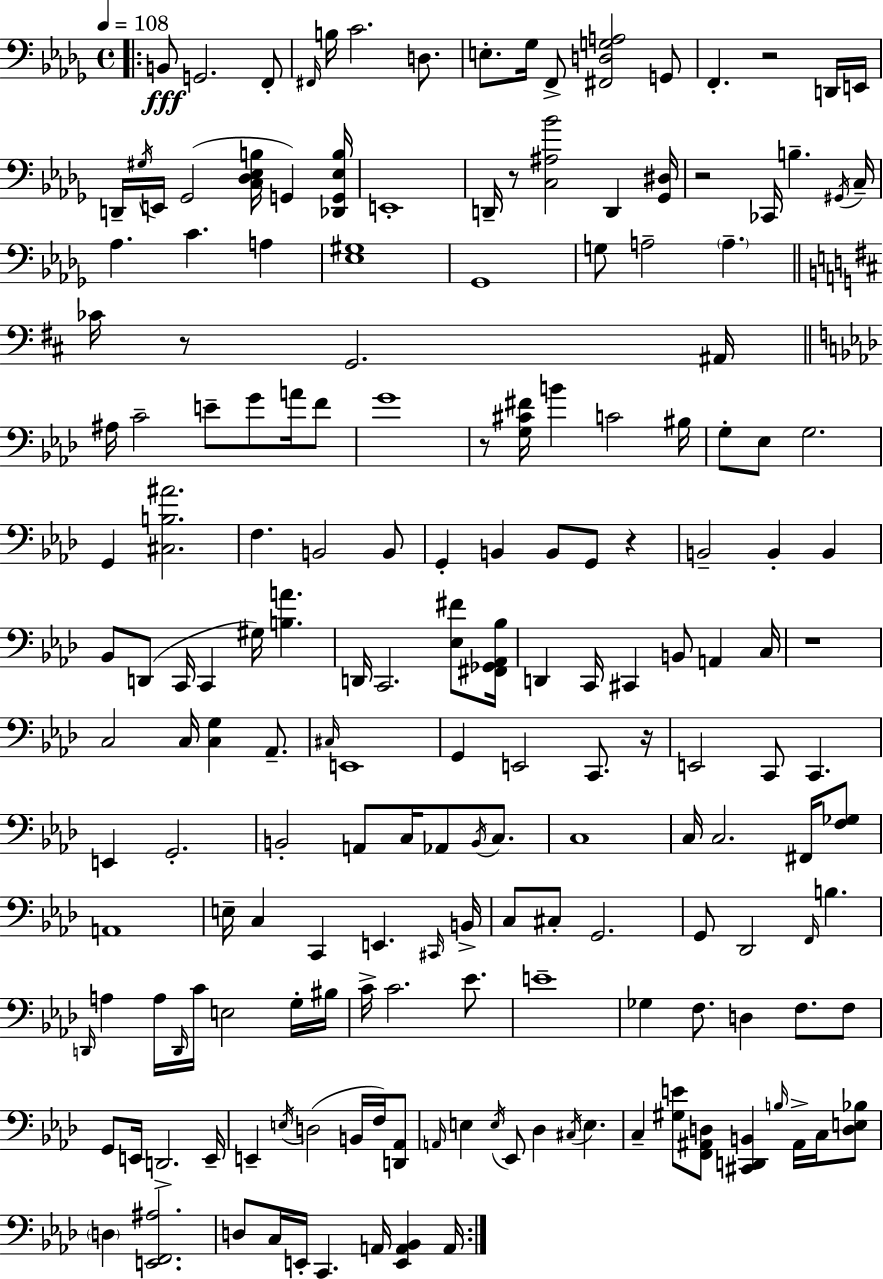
{
  \clef bass
  \time 4/4
  \defaultTimeSignature
  \key bes \minor
  \tempo 4 = 108
  \repeat volta 2 { \bar ".|:" b,8\fff g,2. f,8-. | \grace { fis,16 } b16 c'2. d8. | e8.-. ges16 f,8-> <fis, d g a>2 g,8 | f,4.-. r2 d,16 e,16 | \break d,16-- \acciaccatura { gis16 } e,16 ges,2( <c des ees b>16 g,4) <des, g, ees b>16 | e,1-. | d,16-- r8 <c ais bes'>2 d,4 <ges, dis>16 | r2 ces,16 b4.-- \acciaccatura { gis,16 } c16-- | \break aes4. c'4. a4 | <ees gis>1 | ges,1 | g8 a2-- \parenthesize a4.-- | \break \bar "||" \break \key d \major ces'16 r8 g,2. ais,16 | \bar "||" \break \key aes \major ais16 c'2-- e'8-- g'8 a'16 f'8 | g'1 | r8 <g cis' fis'>16 b'4 c'2 bis16 | g8-. ees8 g2. | \break g,4 <cis b ais'>2. | f4. b,2 b,8 | g,4-. b,4 b,8 g,8 r4 | b,2-- b,4-. b,4 | \break bes,8 d,8( c,16 c,4 gis16) <b a'>4. | d,16 c,2. <ees fis'>8 <fis, ges, aes, bes>16 | d,4 c,16 cis,4 b,8 a,4 c16 | r1 | \break c2 c16 <c g>4 aes,8.-- | \grace { cis16 } e,1 | g,4 e,2 c,8. r16 | e,2 c,8 c,4. | \break e,4 g,2.-. | b,2-. a,8 c16 aes,8 \acciaccatura { b,16 } c8. | c1 | c16 c2. fis,16 <f ges>8 | \break a,1 | e16-- c4 c,4 e,4. \grace { cis,16 } b,16-> | c8 cis8-. g,2. | g,8 des,2 \grace { f,16 } b4. | \break \grace { d,16 } a4 a16 \grace { d,16 } c'16 e2 g16-. bis16 | c'16-> c'2. ees'8. | e'1-- | ges4 f8. d4 f8. f8 | \break g,8 e,16 d,2.-> e,16-- | e,4-- \acciaccatura { e16 } d2( b,16 f16) <d, aes,>8 | \grace { a,16 } e4 \acciaccatura { e16 } ees,8 des4 \acciaccatura { cis16 } e4. | c4-- <gis e'>8 <f, ais, d>8 <cis, d, b,>4 \grace { b16 } ais,16-> c16 <d e bes>8 | \break \parenthesize d4 <e, f, ais>2. | d8 c16 e,16-. c,4. a,16 <e, a, bes,>4 a,16 | }
}